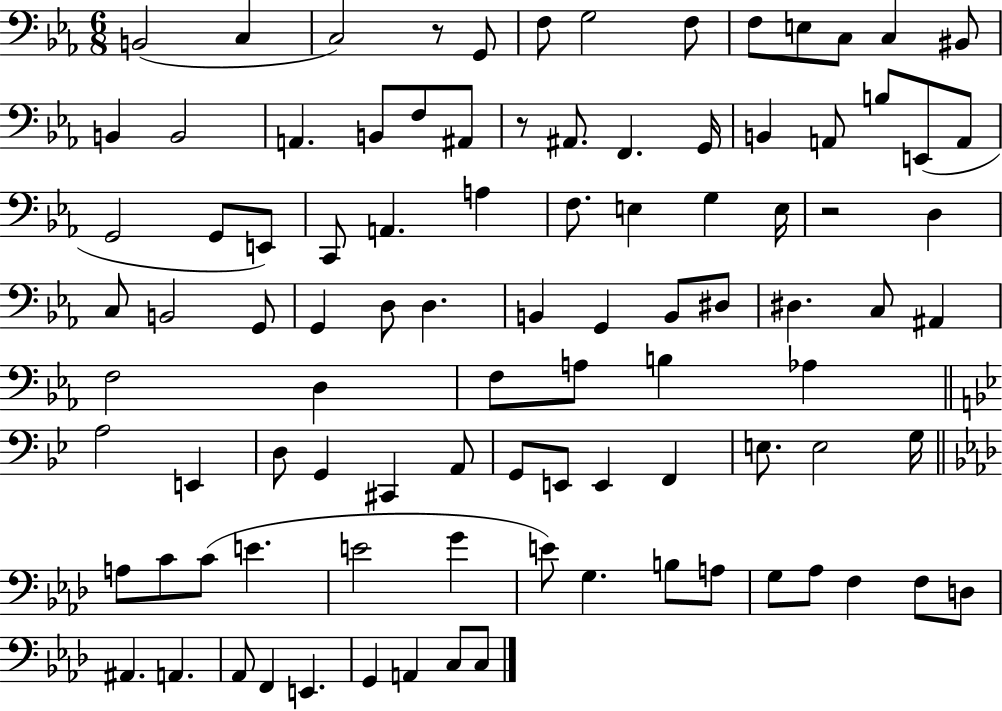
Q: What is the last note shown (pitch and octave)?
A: C3